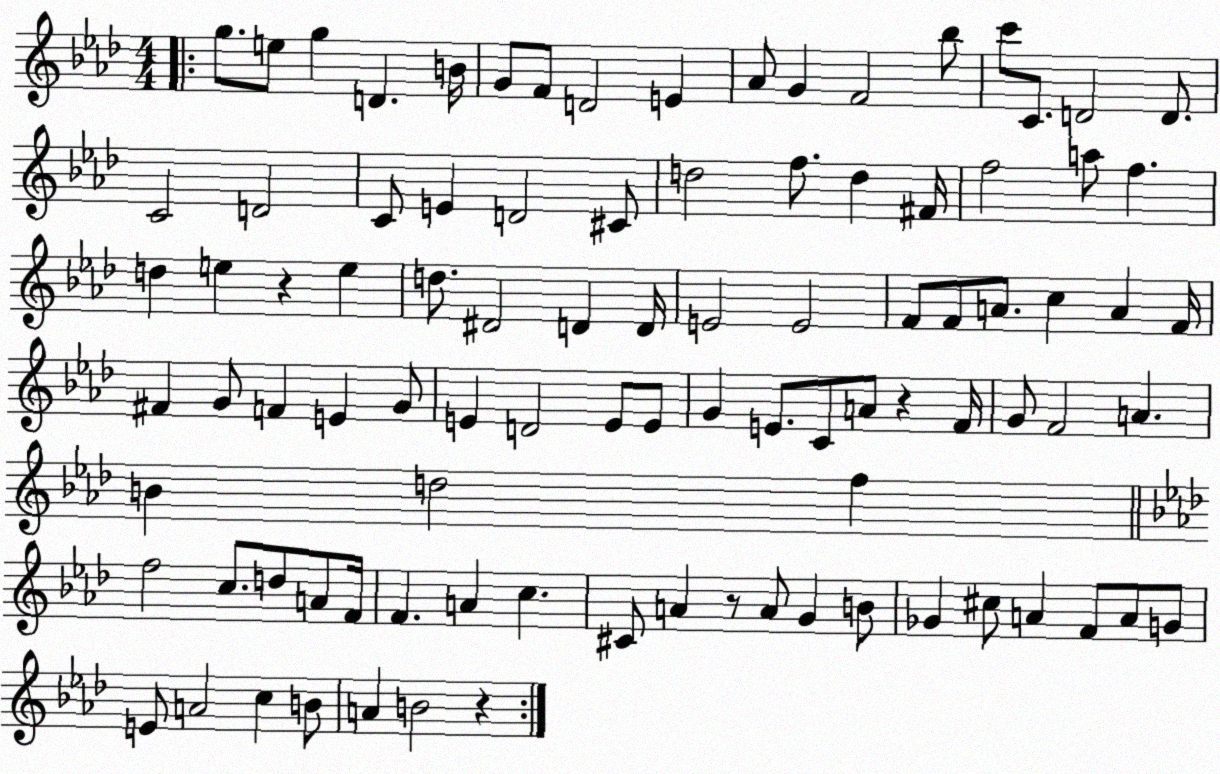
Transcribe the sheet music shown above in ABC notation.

X:1
T:
M:4/4
L:1/8
K:Ab
|: g3/2 =e g2 =D3 =B/2 | G F =D4 =E2 | A G2 F4 b | c' C3/2 =D4 =D3/2 |
C4 =D4 | C =E2 =D4 ^C | =d4 f3/2 =d2 ^F/2 | f4 =a f3 |
=d2 =e2 z2 =e2 | =d3/2 ^D4 =D2 =D/2 | =E4 =E4 | F F =A3/2 c2 =A2 F/2 |
^F2 G =F2 =E2 G | =E2 =D4 =E =E | G2 =E3/2 C =A z2 F/2 | G F4 =A3 |
=B2 =d4 f2 ||
K:Ab
f4 c3/2 =d =A F/2 | F3 =A2 c3 | ^C =A2 z =A G2 =B | _G2 ^c =A2 F =A =G |
=E =A4 c2 =B | =A2 =B4 z2 :|